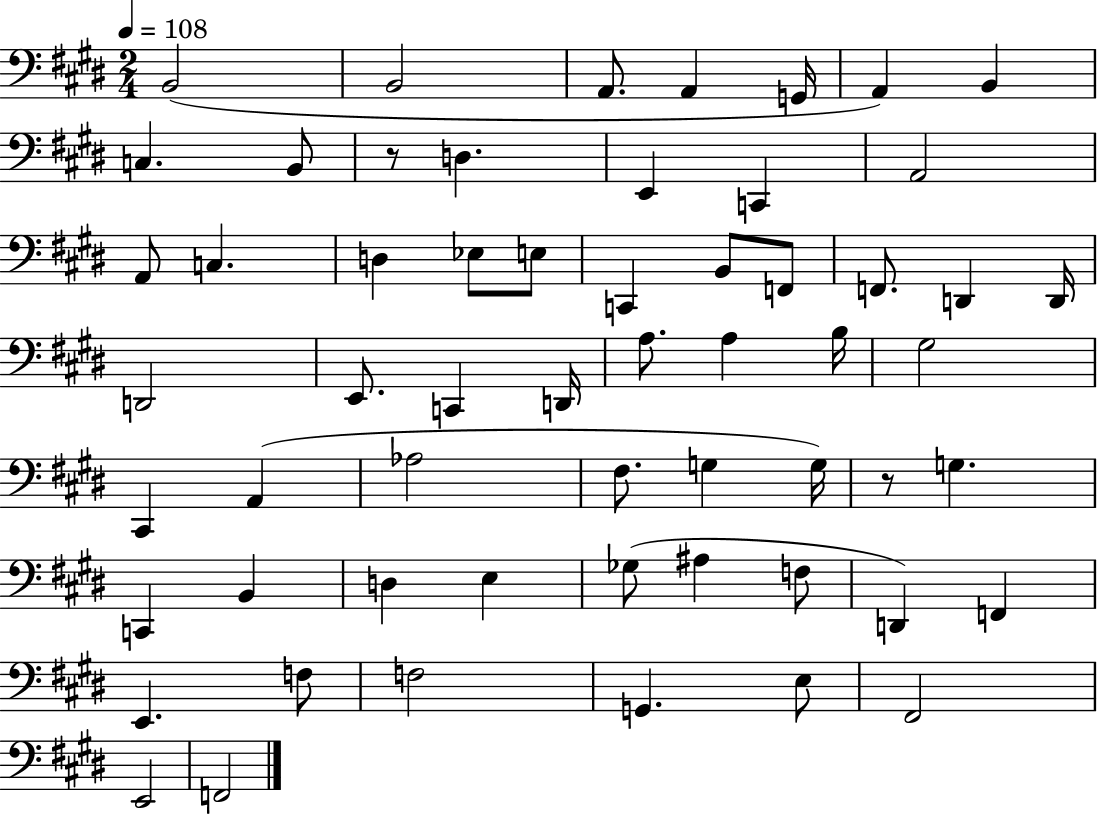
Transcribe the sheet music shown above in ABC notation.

X:1
T:
M:2/4
L:1/8
Q:1/4=108
K:E clef=bass
(B,,4 | B,,4 | A,,3/2 A,,2 =G,,/2 | A,,2) B,,2 |
=C,3 B,, | z =D,3 | E,,2 =C,,2 | A,,4 |
A,, =C,3 | =D,2 _E, =E, | =C,,2 B,, =F,, | =F,,3/2 =D,,2 =D,,/2 |
=D,,4 | E,,3/2 =C,,2 =D,,/2 | A,3/2 A,2 B,/2 | G,4 |
C,,2 (A,,2 | _A,4 | F,3/2 =G,2 =G,/2) | z =G,3 |
=C,,2 B,,2 | =D,2 E,2 | (_G, ^A,2 =F, | =D,,2) =F,,2 |
E,,3 =F, | =F,4 | =G,,3 E, | F,,4 |
E,,4 | =F,,4 |]